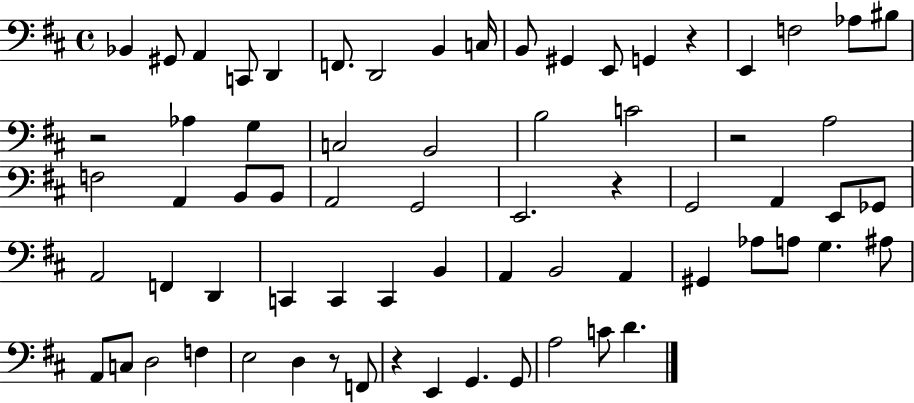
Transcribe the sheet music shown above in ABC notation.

X:1
T:
M:C
L:1/8
K:D clef=bass
_B,,2 ^G,, A,,2 =C,, D,,2 | =F,,3/2 D,,4 B,,2 =C,/2 | B,, ^G,,2 E,, =G,,2 z2 | E,,2 =F,4 _A, ^B, |
z4 _A,2 G,2 | =C,4 B,,4 | B,4 =C4 | z4 A,4 |
=F,4 A,,2 B,, B,, | A,,4 G,,4 | E,,6 z2 | G,,4 A,,2 E,, _G,, |
A,,4 =F,,2 D,,2 | =C,,2 =C,,2 =C,,2 B,,2 | A,,2 B,,4 A,,2 | ^G,,2 _A, =A, =G,3 ^A, |
A,, =C, D,4 =F,2 | E,4 D,2 z =F,, | z2 E,,2 G,,3 G,, | A,4 =C D3 |]